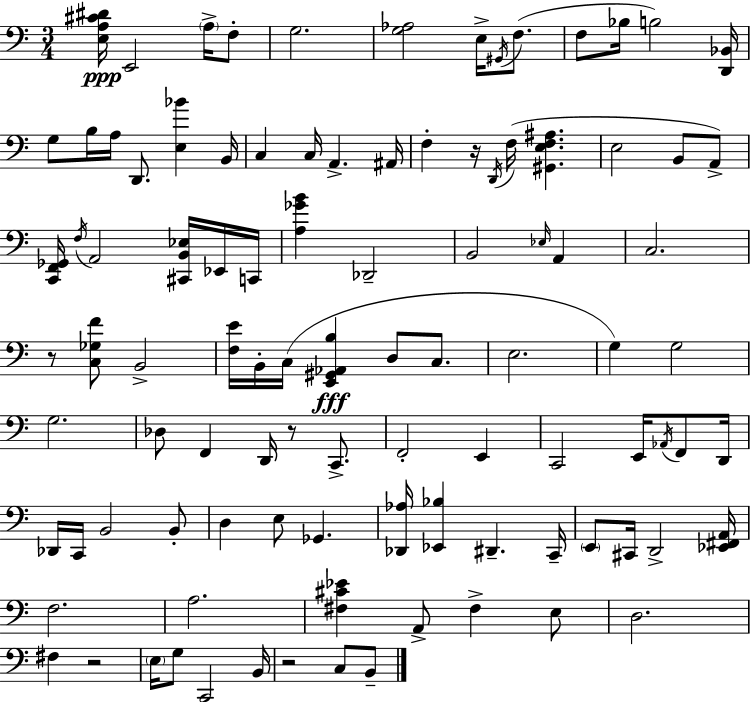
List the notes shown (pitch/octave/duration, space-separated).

[E3,A3,C#4,D#4]/s E2/h A3/s F3/e G3/h. [G3,Ab3]/h E3/s {G#2/s} F3/e. F3/e Bb3/s B3/h [D2,Bb2]/s G3/e B3/s A3/s D2/e. [E3,Bb4]/q B2/s C3/q C3/s A2/q. A#2/s F3/q R/s {D2/s} F3/s [G#2,E3,F3,A#3]/q. E3/h B2/e A2/e [C2,F2,Gb2]/s {F3/s} A2/h [C#2,B2,Eb3]/s Eb2/s C2/s [A3,Gb4,B4]/q Db2/h B2/h {Eb3/s} A2/q C3/h. R/e [C3,Gb3,F4]/e B2/h [F3,E4]/s B2/s C3/s [E2,G#2,Ab2,B3]/q D3/e C3/e. E3/h. G3/q G3/h G3/h. Db3/e F2/q D2/s R/e C2/e. F2/h E2/q C2/h E2/s {Ab2/s} F2/e D2/s Db2/s C2/s B2/h B2/e D3/q E3/e Gb2/q. [Db2,Ab3]/s [Eb2,Bb3]/q D#2/q. C2/s E2/e C#2/s D2/h [Eb2,F#2,A2]/s F3/h. A3/h. [F#3,C#4,Eb4]/q A2/e F#3/q E3/e D3/h. F#3/q R/h E3/s G3/e C2/h B2/s R/h C3/e B2/e